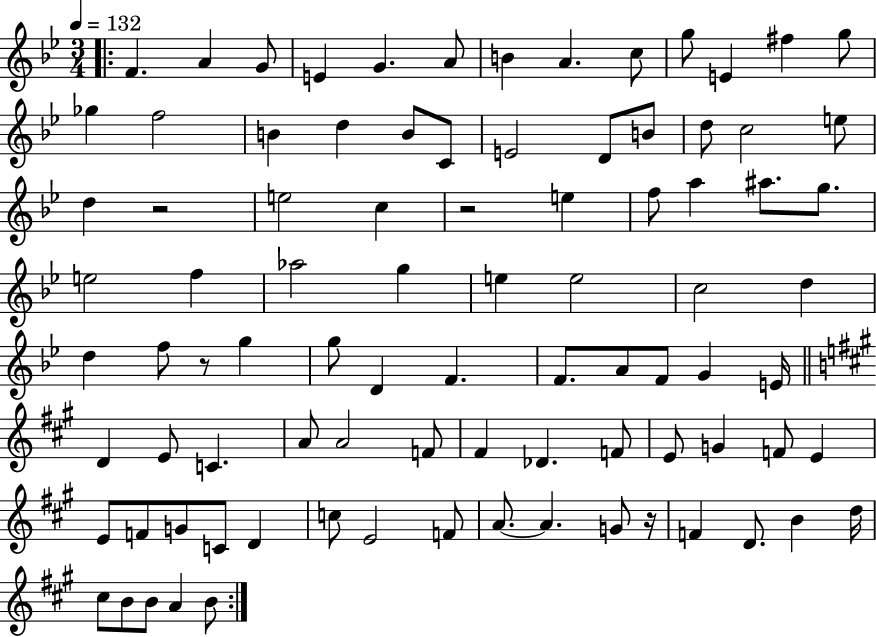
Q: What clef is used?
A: treble